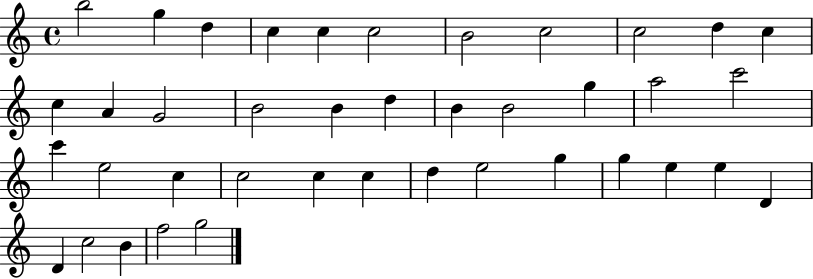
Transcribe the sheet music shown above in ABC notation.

X:1
T:
M:C
L:1/8
K:C
b4 g2 d2 | c2 c2 c4 | B4 c4 | c4 d2 c2 |
c2 A2 G4 | B4 B2 d2 | B2 B4 g2 | a4 c'4 |
c'2 e4 c2 | c4 c2 c2 | d2 e4 g2 | g2 e2 e2 D2 |
D2 c4 B2 | f4 g4 |]